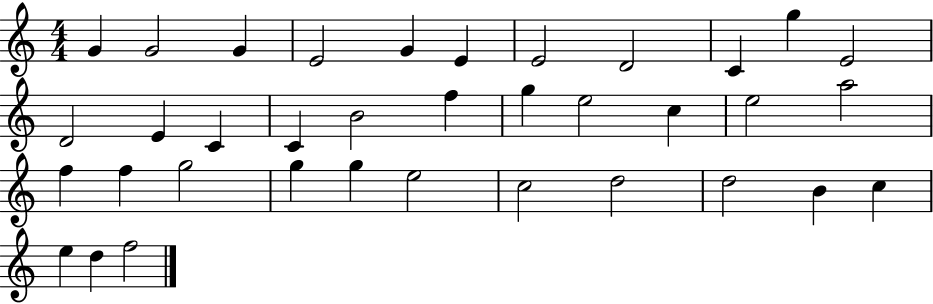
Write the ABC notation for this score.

X:1
T:
M:4/4
L:1/8
K:C
G2 G4 G2 | E4 G2 E2 | E4 D4 | C2 g2 E4 |
D4 E2 C2 | C2 B4 f2 | g2 e4 c2 | e4 a4 |
f2 f2 g4 | g2 g2 e4 | c4 d4 | d4 B2 c2 |
e2 d2 f4 |]